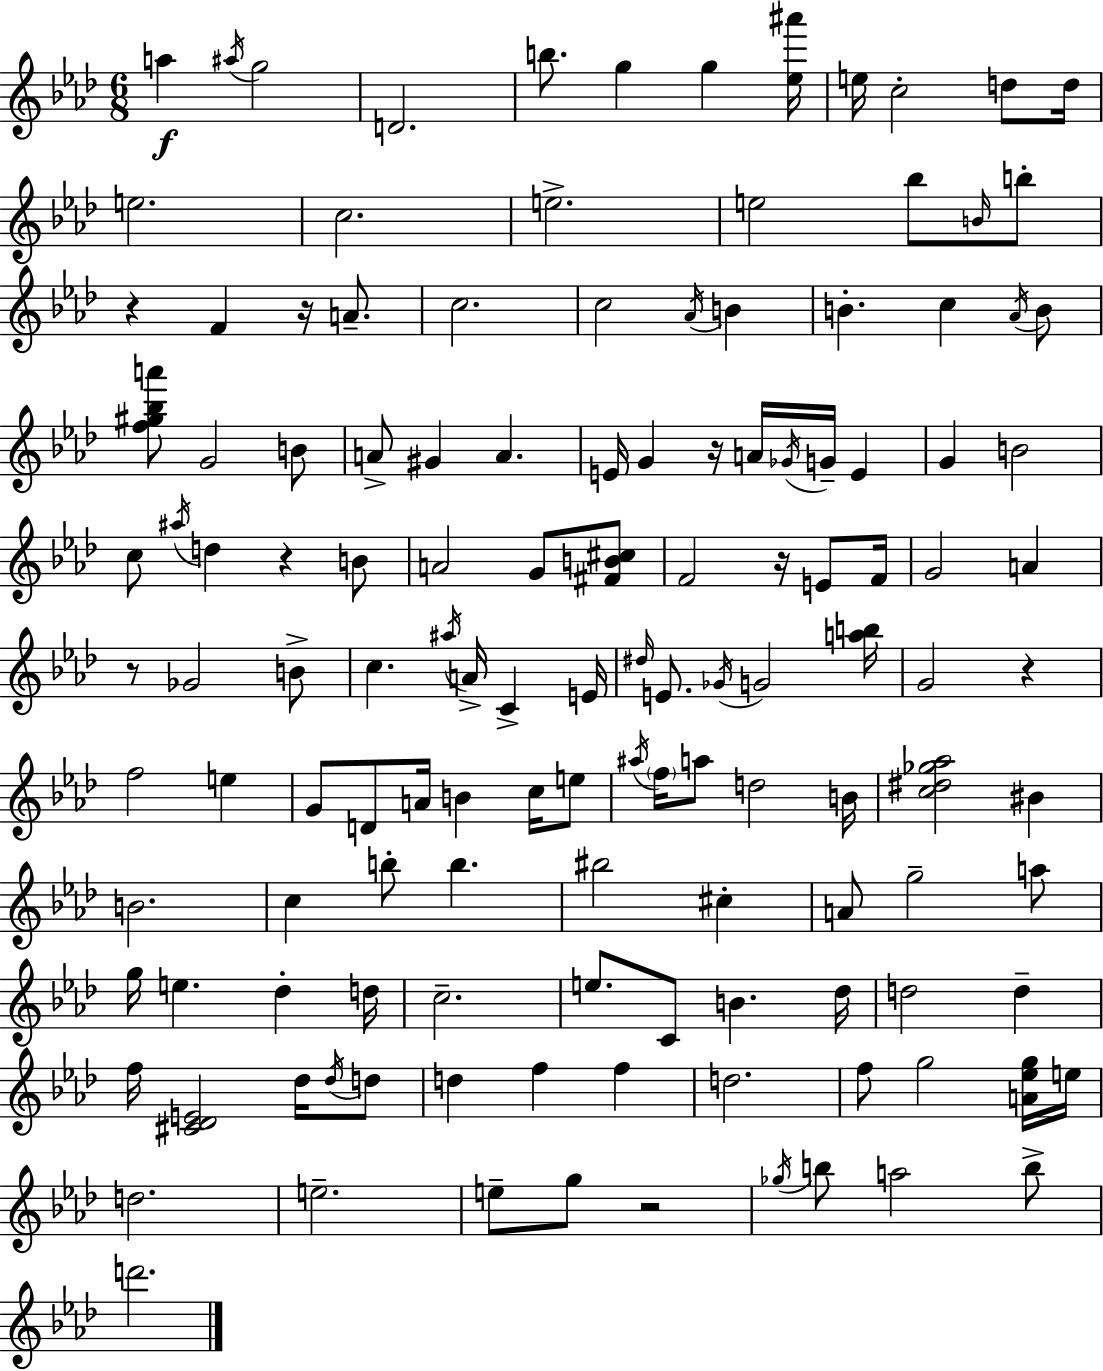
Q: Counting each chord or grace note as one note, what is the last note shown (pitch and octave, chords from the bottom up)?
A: D6